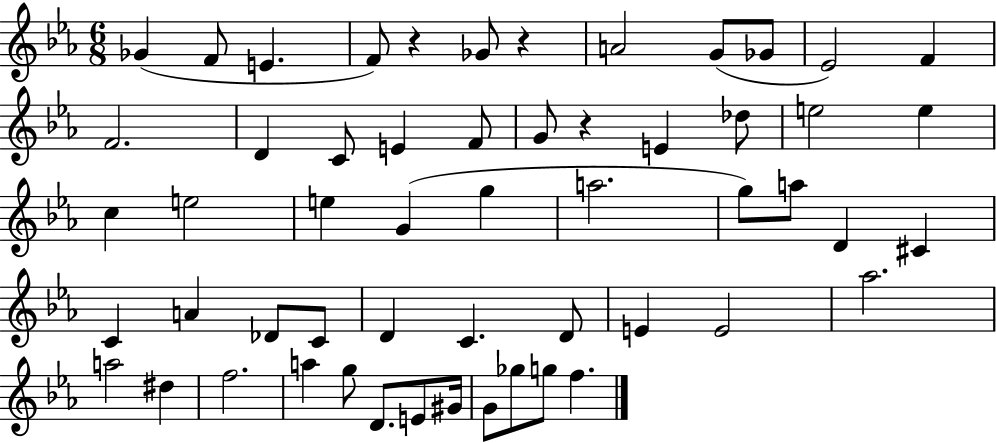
X:1
T:
M:6/8
L:1/8
K:Eb
(_G2 F =E3 | F) z2 _G z2 | =A4 (G _G | E4) F2 |
F6 | D2 C =E2 F | G z2 =E2 _d | =e4 =e2 |
c2 =e4 | =e2 (G2 g2 | =a6 | g) =a D2 ^C2 |
C2 =A2 _D C | D2 C3 D | =E2 =E4 | a6 |
=a4 ^d2 | f6 | =a2 g D3/2 =E ^G/2 | G _g =g f3 |]